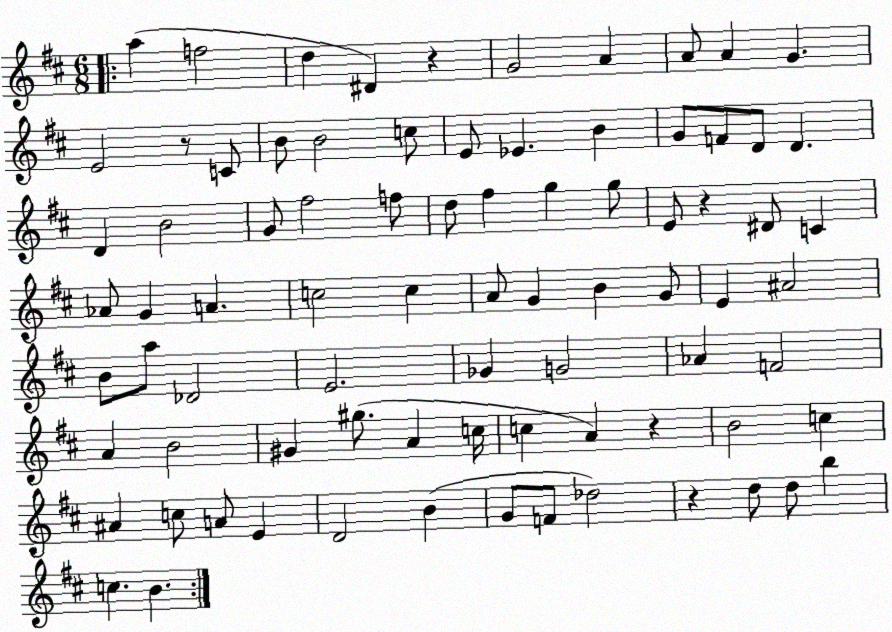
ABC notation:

X:1
T:
M:6/8
L:1/8
K:D
|: (a2 =f4 | d2 ^D2) z2 | G4 A2 | A A2 G3 |
E4 z =C | B B4 =c | E _E3 B2 | G =F D D3 |
D2 B4 | G f4 =f | d f2 g2 g | E z2 ^D =C2 |
_A G2 =A3 | =c4 =c2 | A G2 B2 G | E2 ^A4 |
B a _D4 | E6 | _G2 =G4 | _A2 =F4 |
A2 B4 | ^G2 (^g3/2 A2 =c/2 | =c2 A2) z2 | B4 =c2 |
^A2 =c =A E2 | D4 (B2 | G =F _d4) | z2 d d b2 |
=c3 B3 :|